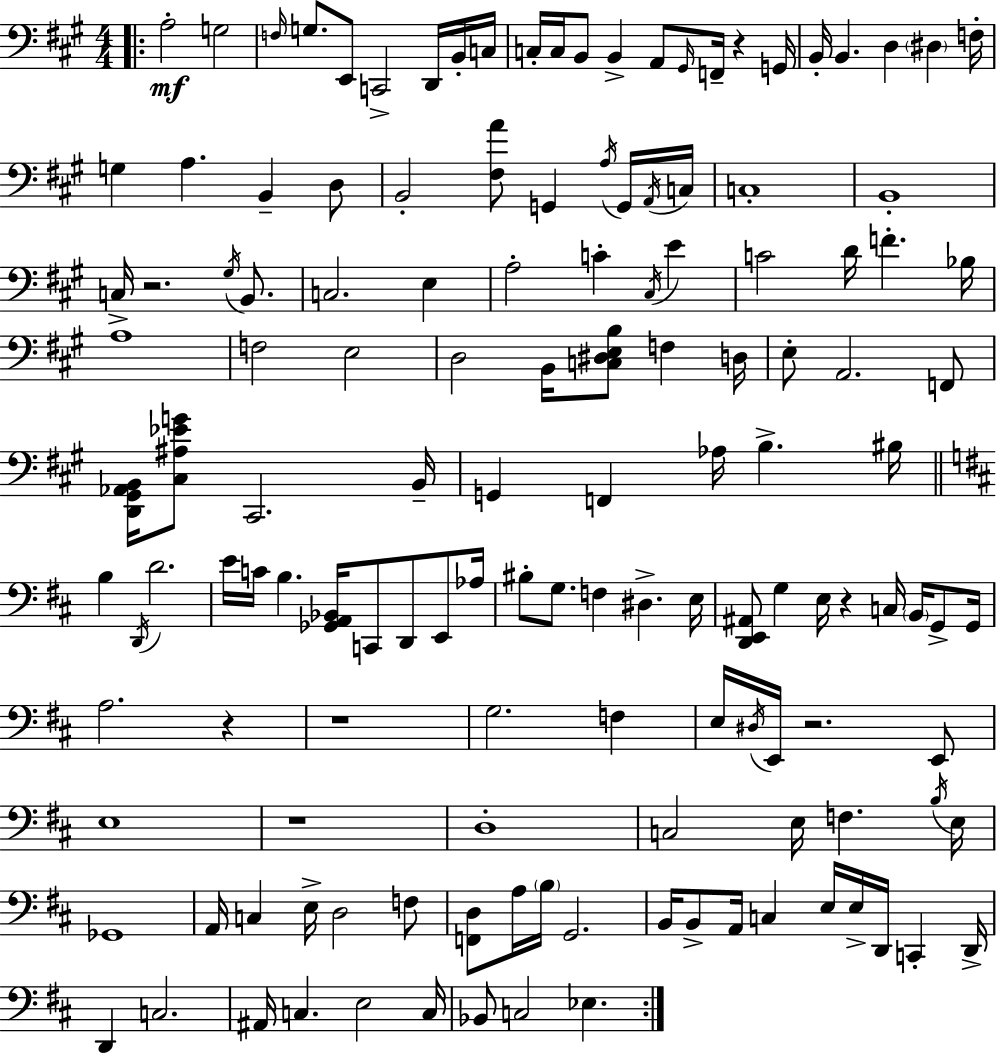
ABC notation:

X:1
T:
M:4/4
L:1/8
K:A clef=bass
|: !mf!.A,4 =G,4 | {=F,/2} =G,3/2 E,, !accent!=C,,4 D,,/2 .B,,/2 =C,/2 | .=C,/2 =C,/2 B,, !accent!B,,2 A,, {G,,/2} !tenuto!=F,,/2 z2 =G,,/2 | .B,,/2 B,,3 D,2 ^D,2 .=F,/2 |
=G,2 A,3 !tenuto!B,,2 D, | .B,,4 [F,A] =G,,2 {/A,/2} =G,,/2 {/A,,/2} =C,/2 | .=C,8 | .B,,8 |
!accent!=C,/2 z6 {/G,/2} B,,3/2 | =C,6 E,2 | .A,4 .=C2 {/^C,/2} E2 | =C4 D/2 .=F3 _B,/2 |
A,8 | =F,4 E,4 | D,4 B,,/2 [=C,^D,E,B,] =F,2 =D,/2 | .E, A,,6 =F,, |
[D,,G,,_A,,B,,]/2 [C,^A,_E=G] C,,6 !tenuto!B,,/2 | =G,,2 =F,,2 _A,/2 !accent!B,3 ^B,/2 ||
K:D clef=bass
B,2 {/D,,/2} D6 | E/2 =C/2 B,3 [_G,,A,,_B,,]/2 =C,, D,, E,, _A,/2 | .^B, G,3/2 =F,2 !accent!^D,3 E,/2 | [D,,E,,^A,,] G,2 E,/2 z2 =C,/2 B,,/2 !accent!G,, G,,/2 |
A,6 z2 | z8 | G,6 =F,2 | E,/2 {/^D,/2} E,,/2 z6 E,, |
E,8 | z8 | .D,8 | =C,4 E,/2 =F,3 {/B,/2} E,/2 |
_G,,8 | A,,/2 =C,2 !accent!E,/2 D,4 =F, | [=F,,D,] A,/2 B,/2 G,,6 | B,,/2 !accent!B,, A,,/2 =C,2 E,/2 !accent!E,/2 D,,/2 .=C,,2 !accent!D,,/2 |
D,,2 =C,6 | ^A,,/2 =C,3 E,4 =C,/2 | _B,, =C,4 _E,3 :|